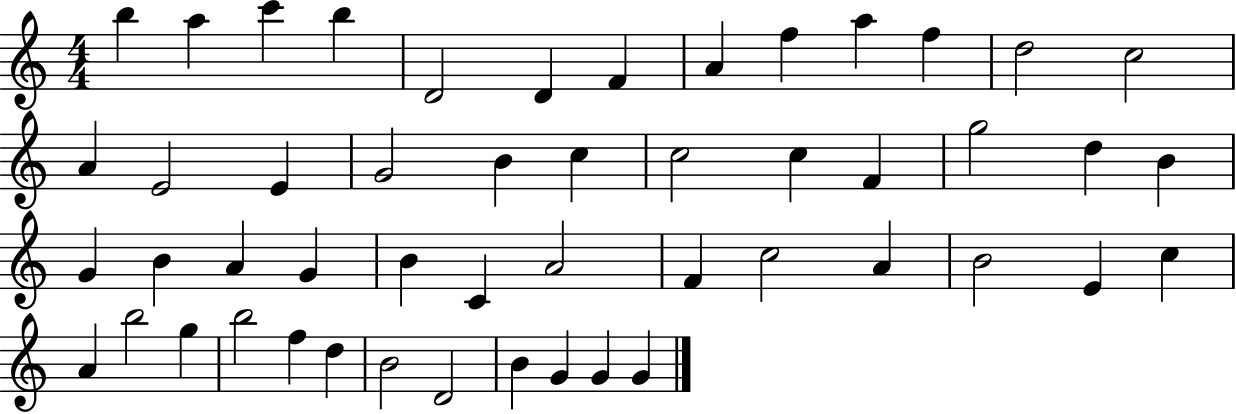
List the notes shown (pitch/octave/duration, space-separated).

B5/q A5/q C6/q B5/q D4/h D4/q F4/q A4/q F5/q A5/q F5/q D5/h C5/h A4/q E4/h E4/q G4/h B4/q C5/q C5/h C5/q F4/q G5/h D5/q B4/q G4/q B4/q A4/q G4/q B4/q C4/q A4/h F4/q C5/h A4/q B4/h E4/q C5/q A4/q B5/h G5/q B5/h F5/q D5/q B4/h D4/h B4/q G4/q G4/q G4/q